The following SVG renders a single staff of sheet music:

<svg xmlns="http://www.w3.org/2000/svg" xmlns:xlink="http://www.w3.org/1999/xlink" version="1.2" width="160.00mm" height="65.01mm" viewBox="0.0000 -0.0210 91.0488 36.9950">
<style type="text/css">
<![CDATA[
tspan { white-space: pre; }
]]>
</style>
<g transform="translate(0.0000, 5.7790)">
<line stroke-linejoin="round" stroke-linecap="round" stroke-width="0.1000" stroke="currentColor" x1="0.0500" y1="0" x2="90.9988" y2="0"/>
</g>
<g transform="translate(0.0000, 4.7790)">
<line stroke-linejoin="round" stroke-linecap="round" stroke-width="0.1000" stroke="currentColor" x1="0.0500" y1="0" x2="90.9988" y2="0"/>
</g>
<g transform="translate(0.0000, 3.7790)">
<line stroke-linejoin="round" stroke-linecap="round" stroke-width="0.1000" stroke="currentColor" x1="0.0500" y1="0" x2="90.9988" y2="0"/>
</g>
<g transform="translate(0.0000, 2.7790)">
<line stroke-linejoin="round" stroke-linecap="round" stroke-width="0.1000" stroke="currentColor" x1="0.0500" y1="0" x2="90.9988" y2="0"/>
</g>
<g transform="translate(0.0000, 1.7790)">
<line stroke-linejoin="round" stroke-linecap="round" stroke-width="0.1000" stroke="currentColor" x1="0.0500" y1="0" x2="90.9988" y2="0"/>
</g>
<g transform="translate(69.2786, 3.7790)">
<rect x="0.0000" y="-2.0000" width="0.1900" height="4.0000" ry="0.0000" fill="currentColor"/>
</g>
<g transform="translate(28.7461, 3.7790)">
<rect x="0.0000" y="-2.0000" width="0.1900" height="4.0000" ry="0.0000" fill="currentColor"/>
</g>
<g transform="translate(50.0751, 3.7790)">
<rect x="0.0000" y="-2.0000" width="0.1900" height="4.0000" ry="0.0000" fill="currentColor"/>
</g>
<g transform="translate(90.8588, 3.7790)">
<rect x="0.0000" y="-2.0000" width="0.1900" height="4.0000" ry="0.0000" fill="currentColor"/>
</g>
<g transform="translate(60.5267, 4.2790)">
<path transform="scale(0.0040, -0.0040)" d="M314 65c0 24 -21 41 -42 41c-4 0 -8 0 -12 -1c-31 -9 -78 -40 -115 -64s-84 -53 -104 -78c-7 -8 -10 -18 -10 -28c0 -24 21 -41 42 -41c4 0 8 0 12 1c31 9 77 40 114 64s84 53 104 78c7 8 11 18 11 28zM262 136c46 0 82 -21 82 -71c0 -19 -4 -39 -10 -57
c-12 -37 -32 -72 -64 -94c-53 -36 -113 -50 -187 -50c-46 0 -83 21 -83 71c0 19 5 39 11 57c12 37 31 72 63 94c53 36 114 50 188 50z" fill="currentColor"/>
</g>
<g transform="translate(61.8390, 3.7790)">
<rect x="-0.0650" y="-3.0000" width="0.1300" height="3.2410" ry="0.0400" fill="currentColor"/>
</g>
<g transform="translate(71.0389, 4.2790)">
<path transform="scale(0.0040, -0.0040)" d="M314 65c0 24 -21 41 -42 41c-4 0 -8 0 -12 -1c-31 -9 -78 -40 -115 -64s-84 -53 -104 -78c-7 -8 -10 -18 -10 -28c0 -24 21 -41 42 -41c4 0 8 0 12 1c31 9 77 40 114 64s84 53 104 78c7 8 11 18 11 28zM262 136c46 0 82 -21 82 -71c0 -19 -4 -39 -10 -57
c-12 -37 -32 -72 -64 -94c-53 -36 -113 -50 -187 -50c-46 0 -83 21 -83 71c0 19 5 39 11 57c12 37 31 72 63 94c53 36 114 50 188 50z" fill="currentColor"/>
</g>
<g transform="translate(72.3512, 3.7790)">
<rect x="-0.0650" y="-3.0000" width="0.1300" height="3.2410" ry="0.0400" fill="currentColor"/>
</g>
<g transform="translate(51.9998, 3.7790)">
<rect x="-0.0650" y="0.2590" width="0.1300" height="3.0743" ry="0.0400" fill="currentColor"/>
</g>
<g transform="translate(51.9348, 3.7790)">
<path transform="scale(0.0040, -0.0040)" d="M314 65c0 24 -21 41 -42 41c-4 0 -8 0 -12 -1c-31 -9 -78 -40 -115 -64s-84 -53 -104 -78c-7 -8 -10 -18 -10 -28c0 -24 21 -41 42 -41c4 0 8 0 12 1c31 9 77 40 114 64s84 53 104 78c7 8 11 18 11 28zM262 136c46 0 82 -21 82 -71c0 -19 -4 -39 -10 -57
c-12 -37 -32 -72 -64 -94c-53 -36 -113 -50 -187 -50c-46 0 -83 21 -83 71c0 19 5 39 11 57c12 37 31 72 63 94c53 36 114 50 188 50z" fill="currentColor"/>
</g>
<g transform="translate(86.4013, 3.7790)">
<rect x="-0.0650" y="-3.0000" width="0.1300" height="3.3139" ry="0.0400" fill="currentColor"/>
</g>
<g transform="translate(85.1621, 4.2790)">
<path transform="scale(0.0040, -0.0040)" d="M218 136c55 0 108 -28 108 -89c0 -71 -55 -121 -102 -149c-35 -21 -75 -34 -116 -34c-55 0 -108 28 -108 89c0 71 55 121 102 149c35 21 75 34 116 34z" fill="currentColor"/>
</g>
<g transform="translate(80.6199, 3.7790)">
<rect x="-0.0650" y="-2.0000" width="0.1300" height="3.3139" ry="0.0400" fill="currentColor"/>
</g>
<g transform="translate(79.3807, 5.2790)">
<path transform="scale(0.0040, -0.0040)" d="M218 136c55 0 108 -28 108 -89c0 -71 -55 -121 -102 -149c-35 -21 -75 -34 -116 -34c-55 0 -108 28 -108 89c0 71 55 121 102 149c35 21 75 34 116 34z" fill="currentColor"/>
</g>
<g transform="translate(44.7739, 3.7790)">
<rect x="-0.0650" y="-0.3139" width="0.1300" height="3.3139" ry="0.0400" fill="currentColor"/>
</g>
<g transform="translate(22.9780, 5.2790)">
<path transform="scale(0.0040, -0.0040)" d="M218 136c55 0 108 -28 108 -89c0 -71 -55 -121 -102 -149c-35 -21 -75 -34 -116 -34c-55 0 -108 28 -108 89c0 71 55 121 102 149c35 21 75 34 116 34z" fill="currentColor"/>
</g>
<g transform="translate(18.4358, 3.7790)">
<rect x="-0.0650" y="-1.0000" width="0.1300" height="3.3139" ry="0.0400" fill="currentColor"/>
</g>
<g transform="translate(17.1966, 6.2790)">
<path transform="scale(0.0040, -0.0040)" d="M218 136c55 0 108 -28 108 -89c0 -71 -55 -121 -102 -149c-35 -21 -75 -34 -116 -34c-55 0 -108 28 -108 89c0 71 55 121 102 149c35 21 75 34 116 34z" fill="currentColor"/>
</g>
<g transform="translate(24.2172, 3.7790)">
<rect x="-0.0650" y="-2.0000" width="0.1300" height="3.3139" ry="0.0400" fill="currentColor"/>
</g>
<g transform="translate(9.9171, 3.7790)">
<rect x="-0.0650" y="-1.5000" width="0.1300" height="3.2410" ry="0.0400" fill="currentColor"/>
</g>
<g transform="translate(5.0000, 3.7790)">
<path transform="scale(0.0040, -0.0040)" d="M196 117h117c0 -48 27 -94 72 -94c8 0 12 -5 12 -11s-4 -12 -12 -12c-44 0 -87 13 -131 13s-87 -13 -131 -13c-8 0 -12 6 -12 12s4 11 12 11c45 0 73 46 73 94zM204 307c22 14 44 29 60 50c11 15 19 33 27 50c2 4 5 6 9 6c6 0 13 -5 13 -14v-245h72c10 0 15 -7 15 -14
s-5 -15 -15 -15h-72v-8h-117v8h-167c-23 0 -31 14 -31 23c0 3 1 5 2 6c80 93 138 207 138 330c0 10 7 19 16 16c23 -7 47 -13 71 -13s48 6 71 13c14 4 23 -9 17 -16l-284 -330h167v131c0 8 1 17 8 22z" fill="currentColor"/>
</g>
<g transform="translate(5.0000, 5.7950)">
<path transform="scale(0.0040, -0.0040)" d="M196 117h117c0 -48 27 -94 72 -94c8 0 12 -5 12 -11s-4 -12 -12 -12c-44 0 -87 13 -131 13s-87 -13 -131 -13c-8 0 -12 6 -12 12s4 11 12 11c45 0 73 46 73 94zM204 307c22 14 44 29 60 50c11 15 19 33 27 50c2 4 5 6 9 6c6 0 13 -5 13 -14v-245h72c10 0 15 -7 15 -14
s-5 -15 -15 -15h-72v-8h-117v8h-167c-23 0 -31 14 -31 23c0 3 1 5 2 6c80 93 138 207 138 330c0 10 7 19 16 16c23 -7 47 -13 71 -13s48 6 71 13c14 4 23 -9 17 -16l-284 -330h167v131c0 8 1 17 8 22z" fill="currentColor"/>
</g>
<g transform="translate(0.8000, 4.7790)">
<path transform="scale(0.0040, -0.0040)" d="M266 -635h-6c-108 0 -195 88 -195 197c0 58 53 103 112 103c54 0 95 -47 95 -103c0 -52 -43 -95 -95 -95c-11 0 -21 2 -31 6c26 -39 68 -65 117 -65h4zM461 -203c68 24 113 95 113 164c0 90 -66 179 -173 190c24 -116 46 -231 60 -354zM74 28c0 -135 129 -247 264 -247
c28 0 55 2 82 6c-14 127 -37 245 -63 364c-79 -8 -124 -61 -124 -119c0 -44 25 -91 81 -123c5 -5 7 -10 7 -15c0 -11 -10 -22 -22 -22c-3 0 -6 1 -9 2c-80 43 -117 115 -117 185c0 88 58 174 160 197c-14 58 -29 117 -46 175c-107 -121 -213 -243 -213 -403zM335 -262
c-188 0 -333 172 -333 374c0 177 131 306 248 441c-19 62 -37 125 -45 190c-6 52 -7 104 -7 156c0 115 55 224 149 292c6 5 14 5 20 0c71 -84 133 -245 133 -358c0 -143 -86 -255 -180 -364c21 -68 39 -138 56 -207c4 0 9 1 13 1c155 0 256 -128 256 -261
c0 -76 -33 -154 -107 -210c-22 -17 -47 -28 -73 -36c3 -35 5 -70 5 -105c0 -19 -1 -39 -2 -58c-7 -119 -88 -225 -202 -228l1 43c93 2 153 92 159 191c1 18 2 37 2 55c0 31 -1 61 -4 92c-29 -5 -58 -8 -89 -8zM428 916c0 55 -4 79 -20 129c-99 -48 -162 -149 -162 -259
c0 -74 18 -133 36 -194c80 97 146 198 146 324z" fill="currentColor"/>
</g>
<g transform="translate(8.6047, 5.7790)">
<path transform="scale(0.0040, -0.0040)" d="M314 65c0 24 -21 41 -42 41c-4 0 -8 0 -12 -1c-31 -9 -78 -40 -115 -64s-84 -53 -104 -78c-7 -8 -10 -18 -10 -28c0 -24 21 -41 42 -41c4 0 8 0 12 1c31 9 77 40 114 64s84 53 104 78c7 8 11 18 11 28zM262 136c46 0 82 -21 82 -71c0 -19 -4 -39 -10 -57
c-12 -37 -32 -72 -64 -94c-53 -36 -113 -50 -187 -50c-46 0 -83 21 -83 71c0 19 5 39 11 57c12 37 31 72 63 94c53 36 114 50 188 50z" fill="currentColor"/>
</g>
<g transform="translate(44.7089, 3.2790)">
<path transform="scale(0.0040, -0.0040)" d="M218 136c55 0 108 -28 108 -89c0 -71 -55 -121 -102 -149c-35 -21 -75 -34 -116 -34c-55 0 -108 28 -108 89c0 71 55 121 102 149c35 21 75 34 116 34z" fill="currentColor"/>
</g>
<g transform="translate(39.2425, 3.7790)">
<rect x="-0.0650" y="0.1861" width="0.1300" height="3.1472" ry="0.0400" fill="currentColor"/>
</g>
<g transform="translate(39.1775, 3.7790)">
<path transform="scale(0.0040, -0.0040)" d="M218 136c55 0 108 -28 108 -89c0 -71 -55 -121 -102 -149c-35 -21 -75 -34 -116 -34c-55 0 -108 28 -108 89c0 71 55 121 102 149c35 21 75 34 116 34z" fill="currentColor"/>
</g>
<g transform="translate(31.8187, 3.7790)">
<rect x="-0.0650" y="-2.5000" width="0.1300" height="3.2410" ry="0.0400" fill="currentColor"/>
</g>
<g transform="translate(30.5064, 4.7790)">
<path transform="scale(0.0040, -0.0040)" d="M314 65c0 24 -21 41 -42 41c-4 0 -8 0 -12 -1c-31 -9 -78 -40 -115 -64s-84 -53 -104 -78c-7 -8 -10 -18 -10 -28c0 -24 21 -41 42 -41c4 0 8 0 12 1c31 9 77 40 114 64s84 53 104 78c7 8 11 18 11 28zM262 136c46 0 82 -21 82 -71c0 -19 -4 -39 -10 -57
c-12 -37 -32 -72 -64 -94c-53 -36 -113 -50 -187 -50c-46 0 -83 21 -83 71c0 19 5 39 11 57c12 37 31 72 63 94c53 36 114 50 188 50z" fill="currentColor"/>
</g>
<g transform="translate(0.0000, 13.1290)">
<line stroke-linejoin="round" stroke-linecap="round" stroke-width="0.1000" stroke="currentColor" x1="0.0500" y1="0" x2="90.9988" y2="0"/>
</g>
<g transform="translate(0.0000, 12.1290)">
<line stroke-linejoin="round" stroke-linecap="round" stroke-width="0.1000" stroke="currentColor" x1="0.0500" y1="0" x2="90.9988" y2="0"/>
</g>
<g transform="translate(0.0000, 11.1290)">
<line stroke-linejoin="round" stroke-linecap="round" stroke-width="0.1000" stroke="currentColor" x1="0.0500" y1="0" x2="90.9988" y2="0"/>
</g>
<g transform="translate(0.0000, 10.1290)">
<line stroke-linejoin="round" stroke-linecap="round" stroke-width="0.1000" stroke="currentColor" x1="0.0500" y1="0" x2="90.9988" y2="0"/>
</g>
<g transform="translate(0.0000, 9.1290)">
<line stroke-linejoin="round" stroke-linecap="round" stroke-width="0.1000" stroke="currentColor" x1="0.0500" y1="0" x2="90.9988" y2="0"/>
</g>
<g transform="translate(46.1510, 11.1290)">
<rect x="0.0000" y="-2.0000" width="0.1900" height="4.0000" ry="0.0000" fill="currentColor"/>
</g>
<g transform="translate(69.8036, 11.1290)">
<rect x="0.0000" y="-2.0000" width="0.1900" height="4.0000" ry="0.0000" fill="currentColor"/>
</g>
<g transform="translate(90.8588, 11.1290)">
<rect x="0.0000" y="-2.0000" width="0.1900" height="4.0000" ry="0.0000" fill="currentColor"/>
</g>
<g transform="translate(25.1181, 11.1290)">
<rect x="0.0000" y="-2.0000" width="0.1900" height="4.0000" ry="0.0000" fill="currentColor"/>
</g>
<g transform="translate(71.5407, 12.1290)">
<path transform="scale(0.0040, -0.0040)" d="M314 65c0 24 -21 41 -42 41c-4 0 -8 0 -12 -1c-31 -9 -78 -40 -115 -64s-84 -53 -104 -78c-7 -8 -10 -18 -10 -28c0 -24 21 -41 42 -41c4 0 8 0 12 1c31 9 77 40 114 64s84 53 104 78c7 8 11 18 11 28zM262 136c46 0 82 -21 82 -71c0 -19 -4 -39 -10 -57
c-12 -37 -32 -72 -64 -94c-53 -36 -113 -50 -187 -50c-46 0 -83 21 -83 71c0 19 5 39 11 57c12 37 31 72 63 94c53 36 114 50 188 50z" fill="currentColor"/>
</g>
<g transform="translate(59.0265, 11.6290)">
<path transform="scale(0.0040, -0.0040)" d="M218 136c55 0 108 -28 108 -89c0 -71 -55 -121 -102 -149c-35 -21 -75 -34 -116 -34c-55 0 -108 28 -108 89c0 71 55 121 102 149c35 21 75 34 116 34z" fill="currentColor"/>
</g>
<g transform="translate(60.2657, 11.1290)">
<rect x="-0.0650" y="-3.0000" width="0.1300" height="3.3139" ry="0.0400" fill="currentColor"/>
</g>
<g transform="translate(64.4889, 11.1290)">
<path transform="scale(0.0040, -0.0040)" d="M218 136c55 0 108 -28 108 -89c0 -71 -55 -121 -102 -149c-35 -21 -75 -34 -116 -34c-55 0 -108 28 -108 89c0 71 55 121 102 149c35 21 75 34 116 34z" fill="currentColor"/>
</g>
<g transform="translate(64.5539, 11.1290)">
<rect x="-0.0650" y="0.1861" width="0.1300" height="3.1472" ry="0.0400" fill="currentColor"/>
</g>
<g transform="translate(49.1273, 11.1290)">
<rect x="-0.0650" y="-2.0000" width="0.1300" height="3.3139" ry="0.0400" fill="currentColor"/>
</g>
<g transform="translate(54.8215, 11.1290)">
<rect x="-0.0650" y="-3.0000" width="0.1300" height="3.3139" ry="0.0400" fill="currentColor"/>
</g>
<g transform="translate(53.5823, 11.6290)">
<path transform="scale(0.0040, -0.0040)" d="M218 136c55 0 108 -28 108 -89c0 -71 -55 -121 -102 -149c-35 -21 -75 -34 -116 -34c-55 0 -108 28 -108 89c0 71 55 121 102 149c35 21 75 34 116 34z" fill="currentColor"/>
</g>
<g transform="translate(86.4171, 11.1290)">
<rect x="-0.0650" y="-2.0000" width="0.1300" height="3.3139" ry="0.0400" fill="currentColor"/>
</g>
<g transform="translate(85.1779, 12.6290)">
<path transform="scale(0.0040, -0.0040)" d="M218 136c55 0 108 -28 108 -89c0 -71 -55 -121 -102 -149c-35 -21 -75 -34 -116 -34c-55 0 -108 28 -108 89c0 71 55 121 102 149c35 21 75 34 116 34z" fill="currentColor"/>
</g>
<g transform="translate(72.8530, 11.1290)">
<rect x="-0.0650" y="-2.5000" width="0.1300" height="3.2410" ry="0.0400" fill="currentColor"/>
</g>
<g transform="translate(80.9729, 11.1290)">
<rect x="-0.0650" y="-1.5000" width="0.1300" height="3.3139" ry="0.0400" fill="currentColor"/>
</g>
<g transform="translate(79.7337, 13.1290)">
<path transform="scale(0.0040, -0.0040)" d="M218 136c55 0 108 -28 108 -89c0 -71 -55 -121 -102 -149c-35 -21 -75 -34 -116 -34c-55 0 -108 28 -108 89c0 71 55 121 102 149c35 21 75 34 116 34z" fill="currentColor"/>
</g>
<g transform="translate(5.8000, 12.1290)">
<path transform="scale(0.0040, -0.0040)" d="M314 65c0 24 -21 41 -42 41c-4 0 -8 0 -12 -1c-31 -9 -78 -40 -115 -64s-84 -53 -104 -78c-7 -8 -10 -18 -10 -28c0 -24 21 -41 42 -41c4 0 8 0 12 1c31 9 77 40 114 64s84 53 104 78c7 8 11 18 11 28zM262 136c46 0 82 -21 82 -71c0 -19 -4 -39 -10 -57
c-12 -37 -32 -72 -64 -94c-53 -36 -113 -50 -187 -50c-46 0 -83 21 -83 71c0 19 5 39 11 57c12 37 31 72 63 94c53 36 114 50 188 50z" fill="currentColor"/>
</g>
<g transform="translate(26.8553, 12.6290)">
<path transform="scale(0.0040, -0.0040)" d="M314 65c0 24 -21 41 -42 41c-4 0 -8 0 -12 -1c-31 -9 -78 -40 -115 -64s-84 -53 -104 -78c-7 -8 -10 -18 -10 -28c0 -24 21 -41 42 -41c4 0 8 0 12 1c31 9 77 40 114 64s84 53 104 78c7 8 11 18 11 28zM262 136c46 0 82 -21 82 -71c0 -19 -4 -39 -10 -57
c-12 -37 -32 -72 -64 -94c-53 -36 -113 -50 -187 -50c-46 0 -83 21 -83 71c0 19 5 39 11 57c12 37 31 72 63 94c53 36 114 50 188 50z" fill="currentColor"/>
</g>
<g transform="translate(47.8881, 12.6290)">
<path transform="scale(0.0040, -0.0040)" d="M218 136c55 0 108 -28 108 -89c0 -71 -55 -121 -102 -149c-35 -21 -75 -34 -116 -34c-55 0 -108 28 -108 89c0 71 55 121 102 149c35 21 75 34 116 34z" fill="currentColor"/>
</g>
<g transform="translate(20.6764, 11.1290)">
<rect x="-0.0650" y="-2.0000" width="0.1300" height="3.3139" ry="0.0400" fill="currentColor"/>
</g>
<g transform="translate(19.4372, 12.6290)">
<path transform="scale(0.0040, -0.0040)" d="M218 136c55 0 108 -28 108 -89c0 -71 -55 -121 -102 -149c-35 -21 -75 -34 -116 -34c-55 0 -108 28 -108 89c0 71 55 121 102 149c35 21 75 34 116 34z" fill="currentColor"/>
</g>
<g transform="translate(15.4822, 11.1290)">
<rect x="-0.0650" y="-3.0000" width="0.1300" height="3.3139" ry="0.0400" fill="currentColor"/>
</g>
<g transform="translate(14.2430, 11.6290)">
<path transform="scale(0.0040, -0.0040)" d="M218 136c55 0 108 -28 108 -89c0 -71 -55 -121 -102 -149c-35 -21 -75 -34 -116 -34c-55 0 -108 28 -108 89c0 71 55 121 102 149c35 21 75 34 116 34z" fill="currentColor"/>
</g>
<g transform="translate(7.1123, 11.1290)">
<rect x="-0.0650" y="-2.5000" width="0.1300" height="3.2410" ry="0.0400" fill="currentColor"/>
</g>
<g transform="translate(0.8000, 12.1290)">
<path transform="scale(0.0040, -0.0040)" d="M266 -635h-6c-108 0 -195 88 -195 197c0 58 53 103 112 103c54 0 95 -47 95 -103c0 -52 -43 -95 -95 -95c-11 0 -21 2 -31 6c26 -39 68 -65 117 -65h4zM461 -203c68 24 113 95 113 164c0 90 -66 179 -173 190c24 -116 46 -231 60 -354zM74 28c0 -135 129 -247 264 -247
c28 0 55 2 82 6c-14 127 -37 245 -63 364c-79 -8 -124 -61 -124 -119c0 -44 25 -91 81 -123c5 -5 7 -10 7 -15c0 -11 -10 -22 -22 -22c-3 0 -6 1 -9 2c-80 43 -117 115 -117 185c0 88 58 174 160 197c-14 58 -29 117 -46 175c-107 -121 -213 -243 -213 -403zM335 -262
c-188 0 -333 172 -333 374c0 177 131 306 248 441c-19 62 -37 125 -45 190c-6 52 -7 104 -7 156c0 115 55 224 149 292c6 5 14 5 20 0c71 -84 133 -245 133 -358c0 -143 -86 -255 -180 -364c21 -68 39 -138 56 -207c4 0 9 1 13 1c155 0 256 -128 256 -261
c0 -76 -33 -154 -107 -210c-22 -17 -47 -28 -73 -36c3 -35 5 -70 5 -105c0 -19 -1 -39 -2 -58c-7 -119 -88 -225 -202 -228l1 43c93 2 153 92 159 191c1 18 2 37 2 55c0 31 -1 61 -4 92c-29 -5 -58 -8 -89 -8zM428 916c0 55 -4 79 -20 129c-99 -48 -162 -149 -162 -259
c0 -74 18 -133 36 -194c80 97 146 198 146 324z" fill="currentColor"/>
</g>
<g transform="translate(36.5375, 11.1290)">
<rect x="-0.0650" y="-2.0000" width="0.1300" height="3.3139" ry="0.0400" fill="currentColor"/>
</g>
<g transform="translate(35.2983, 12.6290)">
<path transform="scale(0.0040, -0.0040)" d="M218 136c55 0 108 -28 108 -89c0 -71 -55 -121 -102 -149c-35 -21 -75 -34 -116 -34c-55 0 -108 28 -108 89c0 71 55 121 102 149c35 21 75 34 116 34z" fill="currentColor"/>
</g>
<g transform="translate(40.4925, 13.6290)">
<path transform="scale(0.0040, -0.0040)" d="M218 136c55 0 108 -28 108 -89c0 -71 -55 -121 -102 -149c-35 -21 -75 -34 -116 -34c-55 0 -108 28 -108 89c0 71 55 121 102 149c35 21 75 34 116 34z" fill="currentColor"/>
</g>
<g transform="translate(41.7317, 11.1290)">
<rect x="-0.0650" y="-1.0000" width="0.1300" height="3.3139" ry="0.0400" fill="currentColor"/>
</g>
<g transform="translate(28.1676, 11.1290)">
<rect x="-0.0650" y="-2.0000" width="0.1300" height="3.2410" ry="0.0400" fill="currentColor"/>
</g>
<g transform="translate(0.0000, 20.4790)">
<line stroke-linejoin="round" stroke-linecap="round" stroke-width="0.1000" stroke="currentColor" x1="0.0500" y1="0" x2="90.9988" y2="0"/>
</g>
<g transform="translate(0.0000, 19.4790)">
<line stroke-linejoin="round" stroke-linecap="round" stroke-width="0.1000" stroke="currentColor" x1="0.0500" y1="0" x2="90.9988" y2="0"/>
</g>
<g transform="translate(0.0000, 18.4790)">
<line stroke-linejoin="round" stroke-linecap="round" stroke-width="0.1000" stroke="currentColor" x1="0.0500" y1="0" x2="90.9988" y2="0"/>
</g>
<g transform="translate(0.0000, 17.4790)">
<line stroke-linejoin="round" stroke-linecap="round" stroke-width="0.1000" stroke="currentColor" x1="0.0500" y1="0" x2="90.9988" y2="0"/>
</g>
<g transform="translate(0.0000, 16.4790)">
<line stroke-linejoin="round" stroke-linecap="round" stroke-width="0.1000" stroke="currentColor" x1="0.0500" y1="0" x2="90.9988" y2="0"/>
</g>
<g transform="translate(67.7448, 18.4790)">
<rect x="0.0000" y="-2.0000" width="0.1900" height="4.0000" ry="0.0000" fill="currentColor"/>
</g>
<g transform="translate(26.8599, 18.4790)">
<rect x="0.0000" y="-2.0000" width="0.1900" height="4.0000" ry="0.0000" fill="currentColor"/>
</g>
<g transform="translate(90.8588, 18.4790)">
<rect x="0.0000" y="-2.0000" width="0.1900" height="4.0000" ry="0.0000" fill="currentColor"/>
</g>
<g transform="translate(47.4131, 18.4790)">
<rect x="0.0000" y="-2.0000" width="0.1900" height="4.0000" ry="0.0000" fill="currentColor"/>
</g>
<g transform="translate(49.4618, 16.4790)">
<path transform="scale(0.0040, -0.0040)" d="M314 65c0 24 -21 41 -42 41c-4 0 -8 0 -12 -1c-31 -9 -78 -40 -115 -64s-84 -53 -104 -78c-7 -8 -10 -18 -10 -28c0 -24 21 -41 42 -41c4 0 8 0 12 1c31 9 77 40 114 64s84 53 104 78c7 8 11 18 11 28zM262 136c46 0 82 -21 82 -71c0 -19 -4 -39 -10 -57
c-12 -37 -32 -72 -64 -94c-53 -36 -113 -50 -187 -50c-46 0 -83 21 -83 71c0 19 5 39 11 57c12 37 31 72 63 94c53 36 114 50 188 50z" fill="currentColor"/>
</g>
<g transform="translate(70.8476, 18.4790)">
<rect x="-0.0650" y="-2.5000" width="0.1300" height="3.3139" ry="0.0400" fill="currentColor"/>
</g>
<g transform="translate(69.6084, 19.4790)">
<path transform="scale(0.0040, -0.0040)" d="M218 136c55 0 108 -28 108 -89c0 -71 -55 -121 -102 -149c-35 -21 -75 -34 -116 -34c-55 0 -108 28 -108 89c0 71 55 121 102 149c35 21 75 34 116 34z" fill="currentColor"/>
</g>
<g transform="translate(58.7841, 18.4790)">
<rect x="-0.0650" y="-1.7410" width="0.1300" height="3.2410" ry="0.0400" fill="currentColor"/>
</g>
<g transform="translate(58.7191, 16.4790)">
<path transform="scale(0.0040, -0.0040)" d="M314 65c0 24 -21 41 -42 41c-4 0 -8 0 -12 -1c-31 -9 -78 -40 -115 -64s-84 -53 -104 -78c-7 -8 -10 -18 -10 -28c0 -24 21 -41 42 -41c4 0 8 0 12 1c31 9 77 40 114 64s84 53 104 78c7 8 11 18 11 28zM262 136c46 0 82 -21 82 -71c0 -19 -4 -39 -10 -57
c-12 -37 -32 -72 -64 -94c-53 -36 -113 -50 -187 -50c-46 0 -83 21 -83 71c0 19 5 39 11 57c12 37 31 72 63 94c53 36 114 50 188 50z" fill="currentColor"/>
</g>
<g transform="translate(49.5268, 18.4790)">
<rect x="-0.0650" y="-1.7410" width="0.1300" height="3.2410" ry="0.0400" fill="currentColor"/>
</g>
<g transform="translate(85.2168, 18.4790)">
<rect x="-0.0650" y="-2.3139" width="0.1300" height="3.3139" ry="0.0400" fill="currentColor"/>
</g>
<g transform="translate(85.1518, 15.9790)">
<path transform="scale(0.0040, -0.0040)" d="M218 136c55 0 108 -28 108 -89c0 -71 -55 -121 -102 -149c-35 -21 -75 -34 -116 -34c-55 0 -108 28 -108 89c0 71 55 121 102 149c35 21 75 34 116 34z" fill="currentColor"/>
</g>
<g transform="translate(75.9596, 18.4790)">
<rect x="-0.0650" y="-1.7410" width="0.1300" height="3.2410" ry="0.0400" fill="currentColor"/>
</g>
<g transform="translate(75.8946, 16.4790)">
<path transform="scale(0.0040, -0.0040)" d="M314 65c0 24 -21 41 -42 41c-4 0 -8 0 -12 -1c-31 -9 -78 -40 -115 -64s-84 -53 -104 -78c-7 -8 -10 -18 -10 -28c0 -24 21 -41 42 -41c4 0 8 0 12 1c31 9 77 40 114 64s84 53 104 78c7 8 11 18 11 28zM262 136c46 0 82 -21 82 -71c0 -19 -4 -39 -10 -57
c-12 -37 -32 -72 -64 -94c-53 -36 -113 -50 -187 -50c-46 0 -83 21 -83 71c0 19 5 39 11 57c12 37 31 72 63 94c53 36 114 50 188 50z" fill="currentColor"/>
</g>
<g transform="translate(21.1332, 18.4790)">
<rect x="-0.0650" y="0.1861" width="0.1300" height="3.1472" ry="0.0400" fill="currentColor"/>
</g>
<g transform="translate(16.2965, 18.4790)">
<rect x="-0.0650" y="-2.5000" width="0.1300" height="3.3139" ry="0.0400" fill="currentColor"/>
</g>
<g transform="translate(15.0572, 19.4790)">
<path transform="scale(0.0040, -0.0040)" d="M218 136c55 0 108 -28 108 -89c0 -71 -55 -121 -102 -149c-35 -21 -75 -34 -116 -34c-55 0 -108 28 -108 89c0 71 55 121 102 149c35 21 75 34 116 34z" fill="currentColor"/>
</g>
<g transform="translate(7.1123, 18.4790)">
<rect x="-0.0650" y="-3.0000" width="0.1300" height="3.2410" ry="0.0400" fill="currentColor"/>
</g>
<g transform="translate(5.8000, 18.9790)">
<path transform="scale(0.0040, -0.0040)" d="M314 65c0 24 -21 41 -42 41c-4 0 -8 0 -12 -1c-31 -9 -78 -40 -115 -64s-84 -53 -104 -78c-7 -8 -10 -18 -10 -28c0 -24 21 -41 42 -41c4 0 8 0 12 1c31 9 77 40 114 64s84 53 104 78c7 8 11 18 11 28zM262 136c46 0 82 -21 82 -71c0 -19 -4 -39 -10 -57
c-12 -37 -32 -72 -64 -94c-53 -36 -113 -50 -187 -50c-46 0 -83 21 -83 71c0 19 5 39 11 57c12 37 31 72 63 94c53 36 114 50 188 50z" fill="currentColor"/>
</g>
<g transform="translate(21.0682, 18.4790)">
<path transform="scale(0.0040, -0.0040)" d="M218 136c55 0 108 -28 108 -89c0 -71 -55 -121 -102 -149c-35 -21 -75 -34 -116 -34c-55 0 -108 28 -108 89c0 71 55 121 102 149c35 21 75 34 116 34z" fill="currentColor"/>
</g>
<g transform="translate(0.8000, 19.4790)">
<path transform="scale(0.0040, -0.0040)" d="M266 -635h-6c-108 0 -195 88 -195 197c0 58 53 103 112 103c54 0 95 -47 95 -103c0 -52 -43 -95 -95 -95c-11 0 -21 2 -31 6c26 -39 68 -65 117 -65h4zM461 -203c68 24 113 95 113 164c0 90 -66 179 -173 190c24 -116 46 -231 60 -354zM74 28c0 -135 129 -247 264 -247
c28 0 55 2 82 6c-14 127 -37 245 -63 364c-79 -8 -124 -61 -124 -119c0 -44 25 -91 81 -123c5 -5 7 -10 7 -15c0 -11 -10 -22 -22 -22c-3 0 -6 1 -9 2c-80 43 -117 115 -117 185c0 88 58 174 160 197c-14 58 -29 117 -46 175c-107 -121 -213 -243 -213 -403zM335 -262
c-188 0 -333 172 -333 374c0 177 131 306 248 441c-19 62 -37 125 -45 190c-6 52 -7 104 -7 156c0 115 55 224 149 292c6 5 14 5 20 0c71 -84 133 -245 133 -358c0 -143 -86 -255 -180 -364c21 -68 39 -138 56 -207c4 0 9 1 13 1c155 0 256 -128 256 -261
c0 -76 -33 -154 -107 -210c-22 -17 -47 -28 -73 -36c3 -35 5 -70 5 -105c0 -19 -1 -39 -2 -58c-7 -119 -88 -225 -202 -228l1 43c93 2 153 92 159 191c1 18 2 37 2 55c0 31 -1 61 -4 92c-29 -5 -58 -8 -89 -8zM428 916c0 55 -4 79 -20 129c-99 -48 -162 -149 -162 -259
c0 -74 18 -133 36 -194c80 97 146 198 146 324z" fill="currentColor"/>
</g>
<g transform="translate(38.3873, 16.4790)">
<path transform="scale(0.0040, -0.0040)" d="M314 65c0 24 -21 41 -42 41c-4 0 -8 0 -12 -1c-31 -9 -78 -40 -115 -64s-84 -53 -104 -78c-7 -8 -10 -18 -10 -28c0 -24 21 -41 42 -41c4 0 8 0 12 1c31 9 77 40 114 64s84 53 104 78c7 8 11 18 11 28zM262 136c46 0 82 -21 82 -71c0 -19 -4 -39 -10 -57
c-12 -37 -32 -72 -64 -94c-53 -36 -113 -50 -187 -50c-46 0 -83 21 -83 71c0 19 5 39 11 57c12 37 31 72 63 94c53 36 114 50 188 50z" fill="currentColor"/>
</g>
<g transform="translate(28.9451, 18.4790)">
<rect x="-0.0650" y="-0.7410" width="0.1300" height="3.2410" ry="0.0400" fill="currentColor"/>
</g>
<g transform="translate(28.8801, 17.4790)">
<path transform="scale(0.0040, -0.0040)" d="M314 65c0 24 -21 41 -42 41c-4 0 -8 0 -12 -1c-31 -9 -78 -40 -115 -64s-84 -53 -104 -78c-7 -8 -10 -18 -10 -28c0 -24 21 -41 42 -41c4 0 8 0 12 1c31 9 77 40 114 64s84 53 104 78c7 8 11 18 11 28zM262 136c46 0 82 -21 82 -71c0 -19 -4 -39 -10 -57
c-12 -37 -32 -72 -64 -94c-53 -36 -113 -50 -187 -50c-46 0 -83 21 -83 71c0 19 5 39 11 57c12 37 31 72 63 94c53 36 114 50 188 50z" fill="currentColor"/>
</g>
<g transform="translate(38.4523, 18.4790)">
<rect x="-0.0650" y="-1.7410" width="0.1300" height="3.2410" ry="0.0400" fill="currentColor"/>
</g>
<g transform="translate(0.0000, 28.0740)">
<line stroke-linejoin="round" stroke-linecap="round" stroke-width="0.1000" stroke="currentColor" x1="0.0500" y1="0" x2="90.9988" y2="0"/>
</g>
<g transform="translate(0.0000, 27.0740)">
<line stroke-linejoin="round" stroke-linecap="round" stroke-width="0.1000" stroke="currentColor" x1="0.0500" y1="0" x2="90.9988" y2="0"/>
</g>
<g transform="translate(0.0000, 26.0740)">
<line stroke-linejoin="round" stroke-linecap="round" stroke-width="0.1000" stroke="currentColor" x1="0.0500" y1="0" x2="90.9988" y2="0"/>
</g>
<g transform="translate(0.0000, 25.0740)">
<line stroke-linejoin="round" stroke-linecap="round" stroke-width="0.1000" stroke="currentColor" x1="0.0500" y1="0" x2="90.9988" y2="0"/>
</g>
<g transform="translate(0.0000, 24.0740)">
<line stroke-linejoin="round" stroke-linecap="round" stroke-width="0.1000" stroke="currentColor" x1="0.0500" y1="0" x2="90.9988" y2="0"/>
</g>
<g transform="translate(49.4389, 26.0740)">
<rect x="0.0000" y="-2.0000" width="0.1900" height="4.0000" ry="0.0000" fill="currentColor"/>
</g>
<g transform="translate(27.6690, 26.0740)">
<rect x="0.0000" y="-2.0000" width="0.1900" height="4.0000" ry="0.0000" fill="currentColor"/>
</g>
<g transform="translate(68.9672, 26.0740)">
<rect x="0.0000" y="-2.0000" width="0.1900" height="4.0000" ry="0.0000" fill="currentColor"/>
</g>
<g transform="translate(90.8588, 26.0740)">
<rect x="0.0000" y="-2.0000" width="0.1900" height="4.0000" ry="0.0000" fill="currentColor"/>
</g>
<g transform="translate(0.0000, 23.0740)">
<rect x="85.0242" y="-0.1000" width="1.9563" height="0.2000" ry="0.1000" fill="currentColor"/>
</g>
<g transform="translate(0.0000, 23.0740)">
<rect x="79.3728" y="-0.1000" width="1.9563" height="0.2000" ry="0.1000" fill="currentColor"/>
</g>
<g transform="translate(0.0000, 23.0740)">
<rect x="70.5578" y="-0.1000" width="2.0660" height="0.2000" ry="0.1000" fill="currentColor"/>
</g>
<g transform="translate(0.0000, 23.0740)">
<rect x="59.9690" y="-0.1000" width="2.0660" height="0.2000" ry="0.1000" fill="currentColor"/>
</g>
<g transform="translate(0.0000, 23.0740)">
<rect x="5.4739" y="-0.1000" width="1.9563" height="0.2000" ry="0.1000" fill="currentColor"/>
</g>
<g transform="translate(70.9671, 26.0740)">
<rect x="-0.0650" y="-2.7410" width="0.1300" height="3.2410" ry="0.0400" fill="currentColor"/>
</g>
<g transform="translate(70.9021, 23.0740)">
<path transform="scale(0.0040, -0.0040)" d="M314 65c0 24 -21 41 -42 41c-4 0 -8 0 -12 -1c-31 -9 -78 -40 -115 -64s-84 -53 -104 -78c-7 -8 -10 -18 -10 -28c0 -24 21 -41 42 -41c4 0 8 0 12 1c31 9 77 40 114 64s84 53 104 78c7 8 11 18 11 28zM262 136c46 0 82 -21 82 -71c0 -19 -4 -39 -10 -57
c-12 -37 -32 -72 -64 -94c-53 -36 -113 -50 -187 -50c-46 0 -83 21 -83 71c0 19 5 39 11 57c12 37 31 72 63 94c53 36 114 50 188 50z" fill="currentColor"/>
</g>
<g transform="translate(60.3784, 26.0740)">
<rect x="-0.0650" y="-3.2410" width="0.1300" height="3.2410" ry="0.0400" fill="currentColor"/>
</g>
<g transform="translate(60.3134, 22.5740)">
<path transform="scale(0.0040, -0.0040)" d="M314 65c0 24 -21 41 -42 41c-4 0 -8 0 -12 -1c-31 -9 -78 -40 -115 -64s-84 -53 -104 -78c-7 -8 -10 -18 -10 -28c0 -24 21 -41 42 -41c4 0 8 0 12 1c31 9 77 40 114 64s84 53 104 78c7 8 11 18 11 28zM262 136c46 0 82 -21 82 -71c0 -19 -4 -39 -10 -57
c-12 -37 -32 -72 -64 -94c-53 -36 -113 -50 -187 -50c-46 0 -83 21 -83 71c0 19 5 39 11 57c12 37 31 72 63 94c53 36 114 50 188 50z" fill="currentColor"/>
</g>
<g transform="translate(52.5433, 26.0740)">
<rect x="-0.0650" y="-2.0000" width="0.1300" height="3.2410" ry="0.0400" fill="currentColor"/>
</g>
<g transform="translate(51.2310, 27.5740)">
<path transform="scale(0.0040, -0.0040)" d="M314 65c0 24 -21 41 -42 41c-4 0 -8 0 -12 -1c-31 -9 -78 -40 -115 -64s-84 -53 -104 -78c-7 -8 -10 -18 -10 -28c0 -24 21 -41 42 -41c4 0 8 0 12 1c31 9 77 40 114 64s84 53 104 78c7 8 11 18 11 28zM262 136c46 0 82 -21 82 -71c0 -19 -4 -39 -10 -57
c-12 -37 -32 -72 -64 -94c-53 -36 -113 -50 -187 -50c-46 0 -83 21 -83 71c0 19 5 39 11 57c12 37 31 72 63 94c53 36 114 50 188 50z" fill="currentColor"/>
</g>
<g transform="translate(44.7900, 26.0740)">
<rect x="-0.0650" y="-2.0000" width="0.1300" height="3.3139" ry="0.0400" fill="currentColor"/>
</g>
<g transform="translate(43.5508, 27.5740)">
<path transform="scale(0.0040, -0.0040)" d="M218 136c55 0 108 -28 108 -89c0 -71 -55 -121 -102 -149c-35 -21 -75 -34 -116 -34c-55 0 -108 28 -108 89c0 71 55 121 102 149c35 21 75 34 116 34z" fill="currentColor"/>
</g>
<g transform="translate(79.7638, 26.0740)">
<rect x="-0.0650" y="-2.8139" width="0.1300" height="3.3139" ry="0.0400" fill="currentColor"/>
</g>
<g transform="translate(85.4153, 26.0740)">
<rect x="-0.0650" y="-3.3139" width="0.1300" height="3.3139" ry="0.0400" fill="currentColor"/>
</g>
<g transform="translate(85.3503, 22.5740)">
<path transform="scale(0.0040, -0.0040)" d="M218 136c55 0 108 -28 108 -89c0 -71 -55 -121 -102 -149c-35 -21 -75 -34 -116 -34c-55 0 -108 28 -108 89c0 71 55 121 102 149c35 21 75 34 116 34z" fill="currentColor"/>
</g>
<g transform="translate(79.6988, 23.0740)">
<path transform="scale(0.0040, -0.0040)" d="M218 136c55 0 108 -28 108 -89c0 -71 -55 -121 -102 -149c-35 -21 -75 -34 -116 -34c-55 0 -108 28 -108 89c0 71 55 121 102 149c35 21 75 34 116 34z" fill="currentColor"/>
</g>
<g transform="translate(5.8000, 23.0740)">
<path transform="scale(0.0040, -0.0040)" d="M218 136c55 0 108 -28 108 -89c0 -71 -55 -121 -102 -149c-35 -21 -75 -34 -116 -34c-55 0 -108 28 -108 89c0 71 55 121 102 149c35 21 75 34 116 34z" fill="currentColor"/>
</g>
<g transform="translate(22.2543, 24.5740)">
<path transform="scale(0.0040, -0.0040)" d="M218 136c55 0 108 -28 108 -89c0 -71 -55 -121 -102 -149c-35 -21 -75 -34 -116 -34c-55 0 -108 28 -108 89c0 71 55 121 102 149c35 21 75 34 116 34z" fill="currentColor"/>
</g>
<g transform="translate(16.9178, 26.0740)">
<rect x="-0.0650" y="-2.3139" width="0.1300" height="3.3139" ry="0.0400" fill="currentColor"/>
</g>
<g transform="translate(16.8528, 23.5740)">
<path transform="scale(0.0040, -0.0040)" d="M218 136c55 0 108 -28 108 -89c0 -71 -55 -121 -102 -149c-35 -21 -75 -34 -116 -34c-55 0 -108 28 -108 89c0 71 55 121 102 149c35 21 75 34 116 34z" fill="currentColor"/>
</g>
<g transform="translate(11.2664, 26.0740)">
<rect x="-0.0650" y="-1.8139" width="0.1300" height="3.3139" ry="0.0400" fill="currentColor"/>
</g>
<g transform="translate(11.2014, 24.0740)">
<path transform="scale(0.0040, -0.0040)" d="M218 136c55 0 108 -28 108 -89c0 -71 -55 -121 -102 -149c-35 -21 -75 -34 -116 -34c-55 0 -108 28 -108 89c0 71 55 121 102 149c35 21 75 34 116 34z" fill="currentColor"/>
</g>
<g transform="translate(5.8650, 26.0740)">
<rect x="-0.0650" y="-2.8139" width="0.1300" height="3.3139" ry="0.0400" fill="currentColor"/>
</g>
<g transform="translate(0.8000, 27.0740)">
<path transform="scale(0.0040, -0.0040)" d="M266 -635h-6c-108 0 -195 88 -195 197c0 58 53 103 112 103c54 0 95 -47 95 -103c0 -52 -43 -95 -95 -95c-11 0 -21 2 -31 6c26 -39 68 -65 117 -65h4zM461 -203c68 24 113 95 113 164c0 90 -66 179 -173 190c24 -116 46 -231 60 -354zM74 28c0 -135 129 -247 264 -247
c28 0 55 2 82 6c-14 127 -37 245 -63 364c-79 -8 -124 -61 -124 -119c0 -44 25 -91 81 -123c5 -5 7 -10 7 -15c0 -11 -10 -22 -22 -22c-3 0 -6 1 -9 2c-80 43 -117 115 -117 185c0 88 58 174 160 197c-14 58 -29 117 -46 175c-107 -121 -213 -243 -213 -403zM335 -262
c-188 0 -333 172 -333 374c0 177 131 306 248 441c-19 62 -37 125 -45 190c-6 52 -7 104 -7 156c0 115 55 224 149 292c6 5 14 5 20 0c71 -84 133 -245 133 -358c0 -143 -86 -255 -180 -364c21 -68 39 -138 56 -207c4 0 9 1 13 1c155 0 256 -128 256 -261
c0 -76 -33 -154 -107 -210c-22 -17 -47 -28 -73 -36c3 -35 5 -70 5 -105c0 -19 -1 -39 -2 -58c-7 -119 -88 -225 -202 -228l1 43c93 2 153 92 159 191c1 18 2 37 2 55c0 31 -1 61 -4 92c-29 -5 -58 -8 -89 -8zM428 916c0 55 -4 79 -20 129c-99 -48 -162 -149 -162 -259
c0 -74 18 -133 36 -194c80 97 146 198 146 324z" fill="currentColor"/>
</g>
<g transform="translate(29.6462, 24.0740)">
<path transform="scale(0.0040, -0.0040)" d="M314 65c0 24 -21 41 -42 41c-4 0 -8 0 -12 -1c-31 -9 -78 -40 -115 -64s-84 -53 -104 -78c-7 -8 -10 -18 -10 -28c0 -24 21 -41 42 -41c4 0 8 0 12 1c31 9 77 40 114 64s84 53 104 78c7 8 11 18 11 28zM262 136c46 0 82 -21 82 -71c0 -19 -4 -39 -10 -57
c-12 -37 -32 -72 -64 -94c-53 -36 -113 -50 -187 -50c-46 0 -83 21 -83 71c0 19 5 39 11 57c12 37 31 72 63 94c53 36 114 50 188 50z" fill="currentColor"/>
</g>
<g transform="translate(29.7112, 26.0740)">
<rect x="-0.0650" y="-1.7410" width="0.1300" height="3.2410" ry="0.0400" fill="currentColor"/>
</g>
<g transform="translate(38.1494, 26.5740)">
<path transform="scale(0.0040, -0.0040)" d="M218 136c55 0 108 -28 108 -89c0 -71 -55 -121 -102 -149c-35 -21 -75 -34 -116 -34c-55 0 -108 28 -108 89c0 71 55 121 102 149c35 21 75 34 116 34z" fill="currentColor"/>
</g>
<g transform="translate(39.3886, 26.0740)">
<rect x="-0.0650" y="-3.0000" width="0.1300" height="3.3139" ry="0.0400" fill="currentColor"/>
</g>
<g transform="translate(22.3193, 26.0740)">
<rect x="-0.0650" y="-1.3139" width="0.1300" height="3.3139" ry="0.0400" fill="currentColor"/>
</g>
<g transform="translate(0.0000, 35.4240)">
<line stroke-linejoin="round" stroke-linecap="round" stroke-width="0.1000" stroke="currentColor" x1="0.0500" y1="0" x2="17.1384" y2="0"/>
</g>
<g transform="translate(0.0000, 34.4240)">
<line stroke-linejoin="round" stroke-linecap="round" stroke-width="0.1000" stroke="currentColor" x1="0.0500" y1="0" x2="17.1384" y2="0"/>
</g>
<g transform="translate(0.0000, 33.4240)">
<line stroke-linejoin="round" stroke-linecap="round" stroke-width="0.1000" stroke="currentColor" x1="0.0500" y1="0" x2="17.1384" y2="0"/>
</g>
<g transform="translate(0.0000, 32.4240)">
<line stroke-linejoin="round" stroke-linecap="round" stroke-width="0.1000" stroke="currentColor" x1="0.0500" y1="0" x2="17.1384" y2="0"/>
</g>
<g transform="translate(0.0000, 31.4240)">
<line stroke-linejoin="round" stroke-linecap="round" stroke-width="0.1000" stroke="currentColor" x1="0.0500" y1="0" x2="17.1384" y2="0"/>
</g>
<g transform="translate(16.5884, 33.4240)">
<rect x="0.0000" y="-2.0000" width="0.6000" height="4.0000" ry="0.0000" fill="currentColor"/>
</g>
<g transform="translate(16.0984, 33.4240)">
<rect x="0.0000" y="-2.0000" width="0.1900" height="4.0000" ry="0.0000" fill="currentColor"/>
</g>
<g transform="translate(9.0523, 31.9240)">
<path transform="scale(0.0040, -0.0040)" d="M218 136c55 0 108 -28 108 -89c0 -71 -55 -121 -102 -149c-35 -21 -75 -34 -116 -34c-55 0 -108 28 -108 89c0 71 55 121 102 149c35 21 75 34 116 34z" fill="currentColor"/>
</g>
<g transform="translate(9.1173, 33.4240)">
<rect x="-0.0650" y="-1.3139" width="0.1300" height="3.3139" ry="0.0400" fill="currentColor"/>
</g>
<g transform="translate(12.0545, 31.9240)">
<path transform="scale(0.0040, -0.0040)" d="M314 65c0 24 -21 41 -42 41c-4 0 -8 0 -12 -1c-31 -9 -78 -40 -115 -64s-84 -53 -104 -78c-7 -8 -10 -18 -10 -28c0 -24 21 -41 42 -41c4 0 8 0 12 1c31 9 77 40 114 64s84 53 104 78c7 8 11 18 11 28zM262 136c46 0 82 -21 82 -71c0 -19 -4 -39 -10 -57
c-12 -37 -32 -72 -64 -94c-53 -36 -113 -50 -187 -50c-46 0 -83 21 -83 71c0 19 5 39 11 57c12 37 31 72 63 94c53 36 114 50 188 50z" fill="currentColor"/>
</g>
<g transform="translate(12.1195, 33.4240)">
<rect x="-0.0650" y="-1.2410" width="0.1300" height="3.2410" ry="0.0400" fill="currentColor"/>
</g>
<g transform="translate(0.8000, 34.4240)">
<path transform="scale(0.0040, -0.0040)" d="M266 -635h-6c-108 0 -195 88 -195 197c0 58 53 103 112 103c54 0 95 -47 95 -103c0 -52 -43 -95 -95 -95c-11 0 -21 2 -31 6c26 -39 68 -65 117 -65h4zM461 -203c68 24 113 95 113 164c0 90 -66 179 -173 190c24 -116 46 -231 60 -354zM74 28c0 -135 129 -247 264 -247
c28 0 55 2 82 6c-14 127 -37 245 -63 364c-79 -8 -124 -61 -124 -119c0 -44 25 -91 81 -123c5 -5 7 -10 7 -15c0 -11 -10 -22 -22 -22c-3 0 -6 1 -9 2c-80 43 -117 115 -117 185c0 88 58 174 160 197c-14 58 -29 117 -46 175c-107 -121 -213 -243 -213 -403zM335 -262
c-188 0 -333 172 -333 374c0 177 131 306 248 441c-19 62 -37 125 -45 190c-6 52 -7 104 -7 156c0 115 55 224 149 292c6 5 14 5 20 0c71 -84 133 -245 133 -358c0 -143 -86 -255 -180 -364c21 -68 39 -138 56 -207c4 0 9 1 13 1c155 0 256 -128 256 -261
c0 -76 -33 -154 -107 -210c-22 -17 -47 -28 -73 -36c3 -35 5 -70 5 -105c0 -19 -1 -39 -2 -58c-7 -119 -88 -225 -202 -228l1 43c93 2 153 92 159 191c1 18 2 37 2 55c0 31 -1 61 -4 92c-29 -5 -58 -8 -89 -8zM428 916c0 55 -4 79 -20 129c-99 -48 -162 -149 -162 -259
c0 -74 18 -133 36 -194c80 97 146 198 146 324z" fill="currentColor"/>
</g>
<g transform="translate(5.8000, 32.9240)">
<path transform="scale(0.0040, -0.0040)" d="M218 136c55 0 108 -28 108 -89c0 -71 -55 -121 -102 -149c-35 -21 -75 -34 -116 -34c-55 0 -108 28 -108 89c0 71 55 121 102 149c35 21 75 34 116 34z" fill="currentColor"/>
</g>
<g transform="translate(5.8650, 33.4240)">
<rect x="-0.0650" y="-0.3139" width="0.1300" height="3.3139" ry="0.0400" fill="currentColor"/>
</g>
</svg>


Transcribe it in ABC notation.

X:1
T:
M:4/4
L:1/8
K:C
E4 D2 F2 | G4 B2 c2 | B4 A4 | A4 F2 A2 |
G4 A2 F2 | F4 F2 D2 | F2 A2 A2 B2 | G4 E2 F2 |
A4 G2 B2 | d4 f4 | f4 f4 | G2 f4 g2 |
a2 f2 g2 e2 | f4 A2 F2 | F4 b4 | a4 a2 b2 |
c2 e2 e4 |]